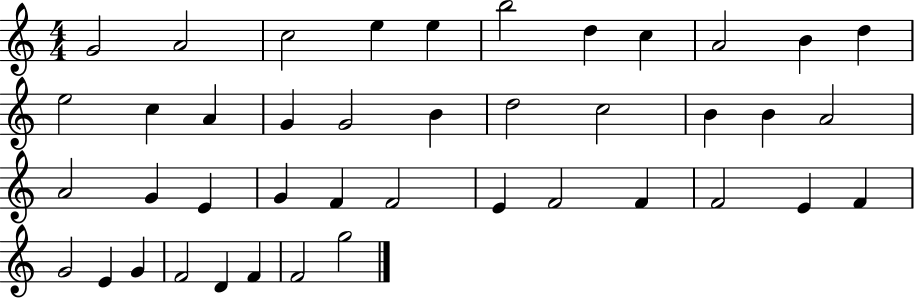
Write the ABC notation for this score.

X:1
T:
M:4/4
L:1/8
K:C
G4 A4 | c4 e2 e2 | b4 d2 c2 | A4 B2 d2 |
e4 c2 A2 | G2 G4 B2 | d4 c4 | B2 B2 A4 |
A4 G2 E2 | G2 F2 F4 | E2 F4 F2 | F4 E2 F2 |
G4 E2 G2 | F4 D2 F2 | F4 g4 |]